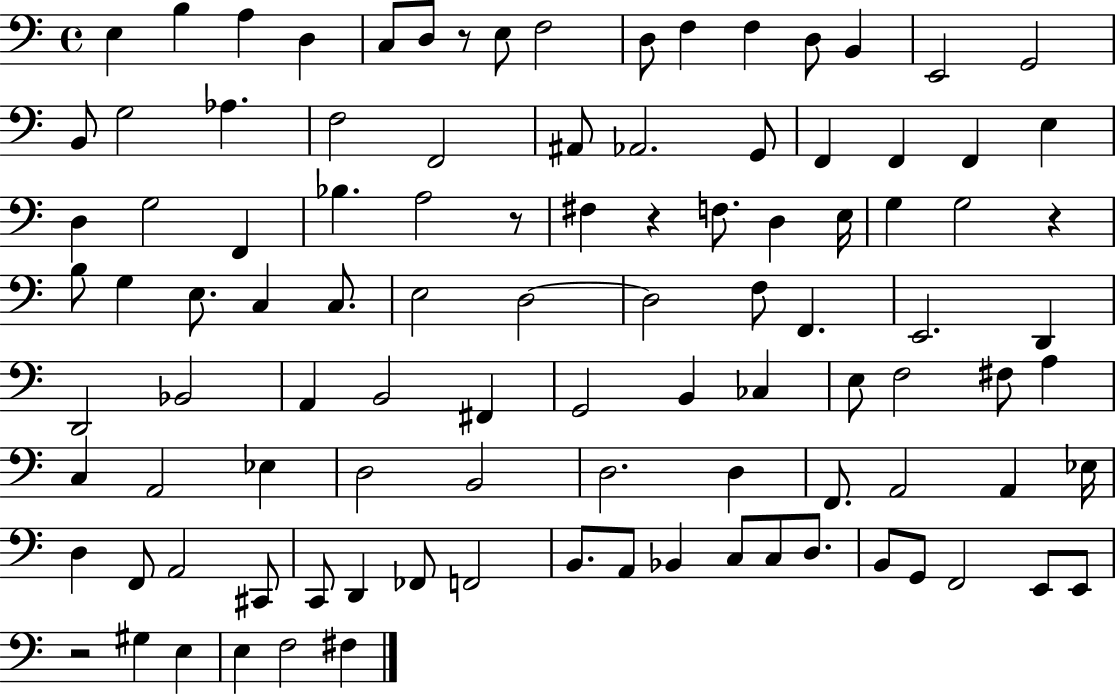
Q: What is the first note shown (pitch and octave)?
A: E3